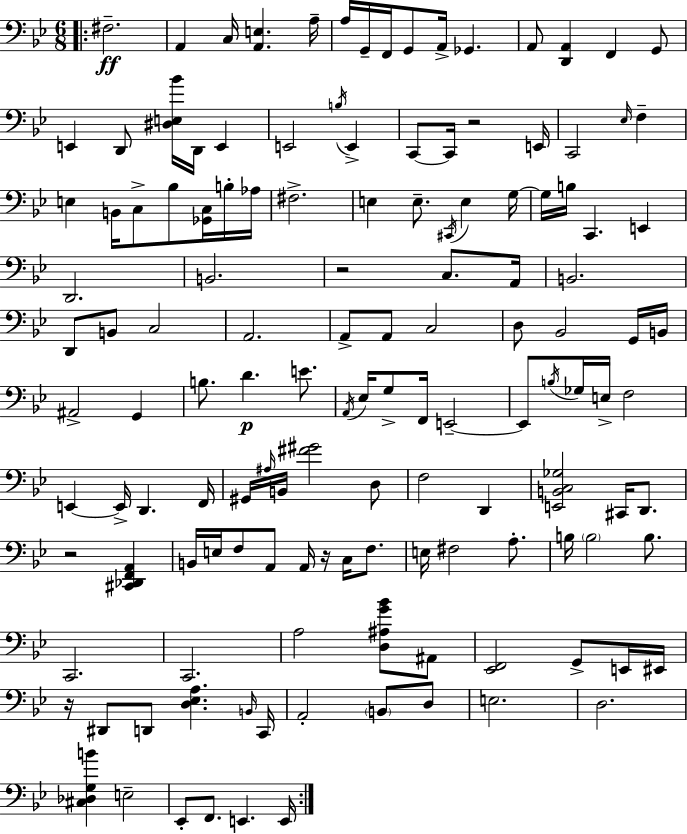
F#3/h. A2/q C3/s [A2,E3]/q. A3/s A3/s G2/s F2/s G2/e A2/s Gb2/q. A2/e [D2,A2]/q F2/q G2/e E2/q D2/e [D#3,E3,Bb4]/s D2/s E2/q E2/h {B3/s} E2/q C2/e C2/s R/h E2/s C2/h {Eb3/s} F3/q E3/q B2/s C3/e Bb3/e [Gb2,C3]/s B3/s Ab3/s F#3/h. E3/q E3/e. {C#2/s} E3/q G3/s G3/s B3/s C2/q. E2/q D2/h. B2/h. R/h C3/e. A2/s B2/h. D2/e B2/e C3/h A2/h. A2/e A2/e C3/h D3/e Bb2/h G2/s B2/s A#2/h G2/q B3/e. D4/q. E4/e. {A2/s} Eb3/s G3/e F2/s E2/h E2/e {B3/s} Gb3/s E3/s F3/h E2/q E2/s D2/q. F2/s G#2/s {A#3/s} B2/s [F#4,G#4]/h D3/e F3/h D2/q [E2,B2,C3,Gb3]/h C#2/s D2/e. R/h [C#2,Db2,F2,A2]/q B2/s E3/s F3/e A2/e A2/s R/s C3/s F3/e. E3/s F#3/h A3/e. B3/s B3/h B3/e. C2/h. C2/h. A3/h [D3,A#3,G4,Bb4]/e A#2/e [Eb2,F2]/h G2/e E2/s E#2/s R/s D#2/e D2/e [D3,Eb3,A3]/q. {B2/s} C2/s A2/h B2/e D3/e E3/h. D3/h. [C#3,Db3,G3,B4]/q E3/h Eb2/e F2/e. E2/q. E2/s